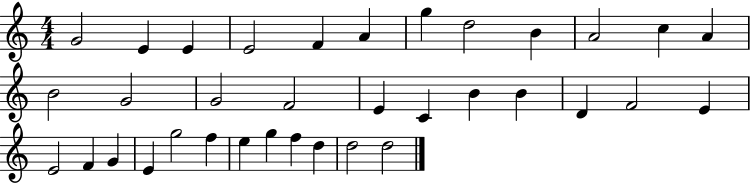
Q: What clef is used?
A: treble